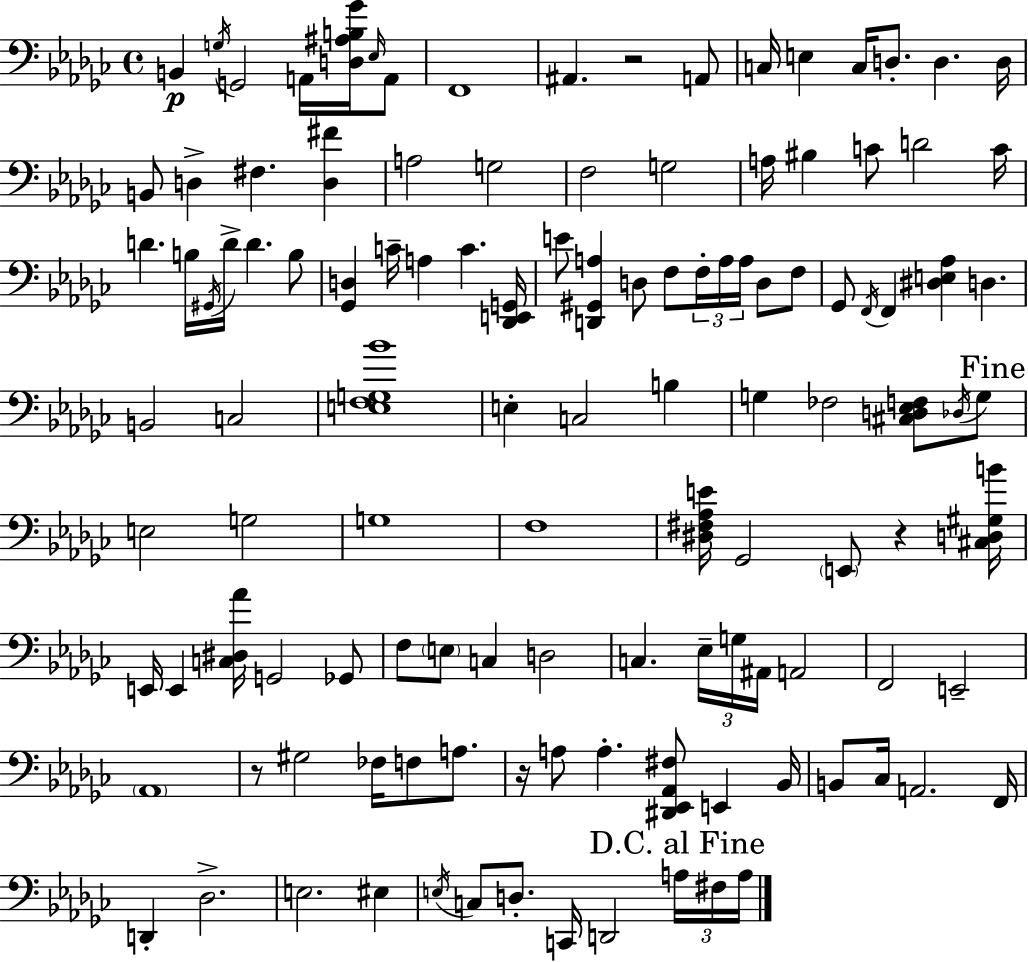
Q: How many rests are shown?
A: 4